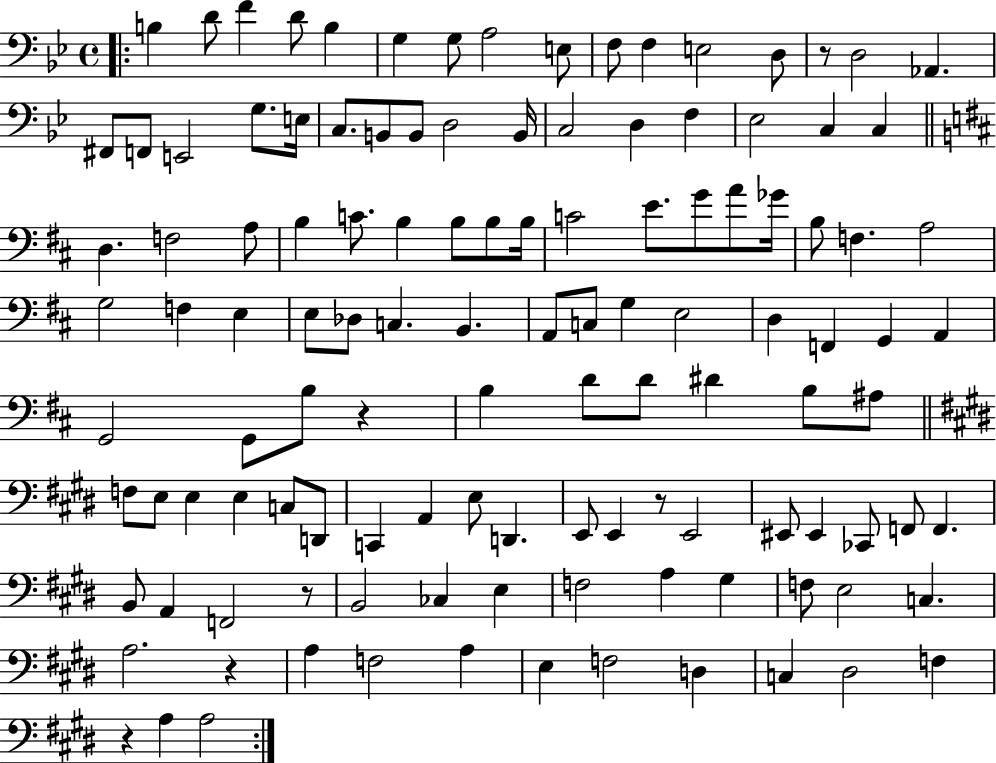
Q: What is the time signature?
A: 4/4